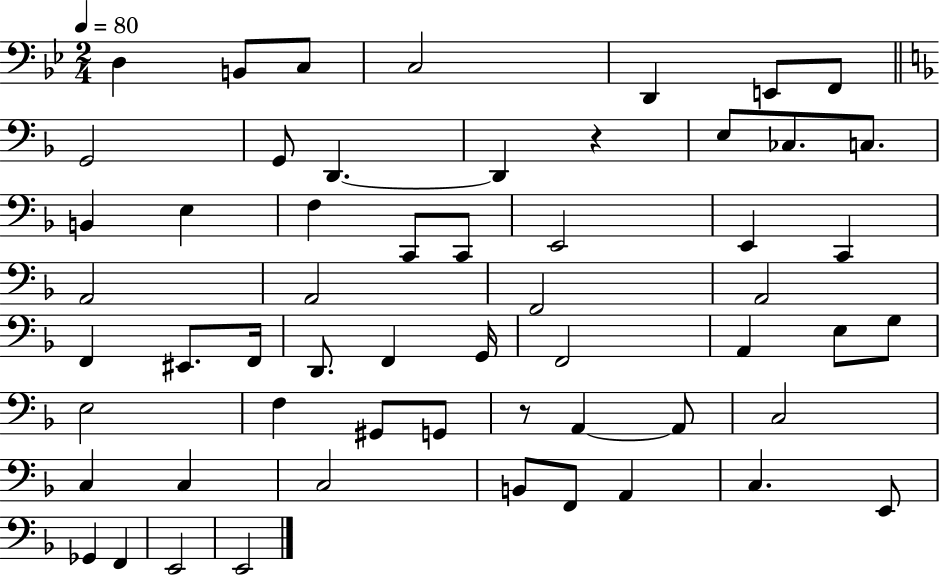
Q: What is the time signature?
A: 2/4